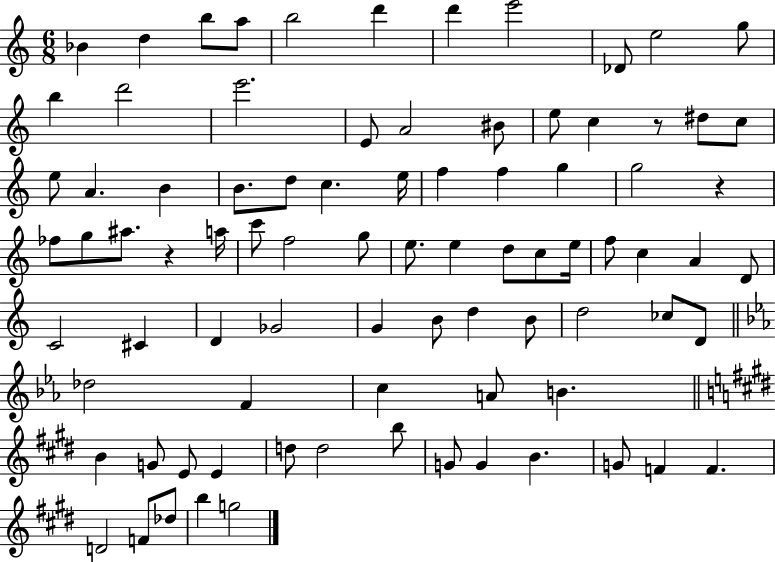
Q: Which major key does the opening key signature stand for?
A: C major